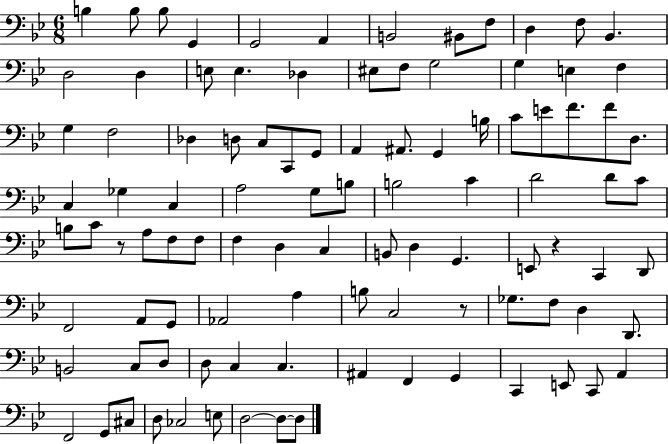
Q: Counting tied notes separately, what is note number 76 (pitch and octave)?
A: B2